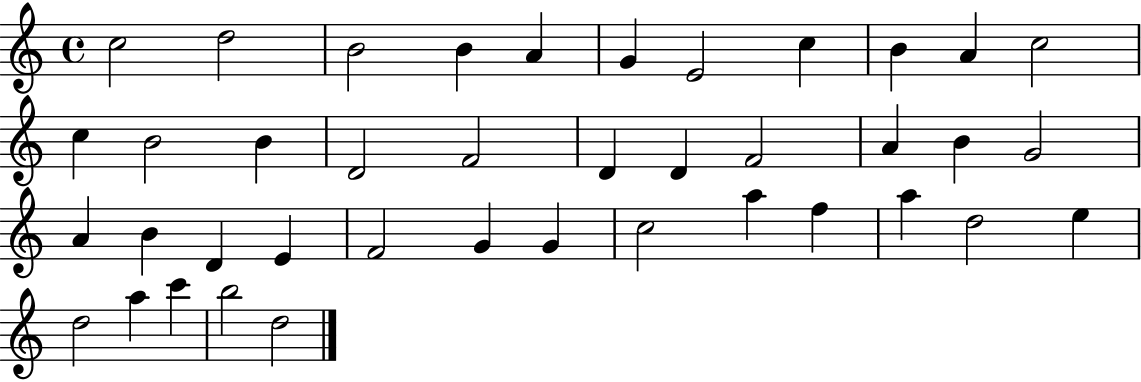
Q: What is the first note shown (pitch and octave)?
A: C5